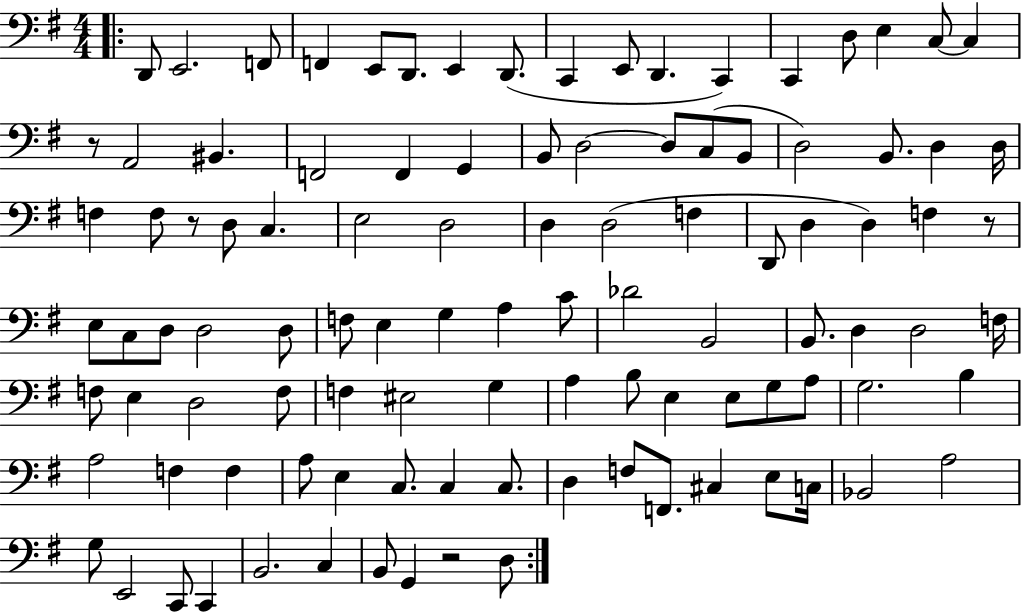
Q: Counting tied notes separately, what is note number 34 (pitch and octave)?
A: D3